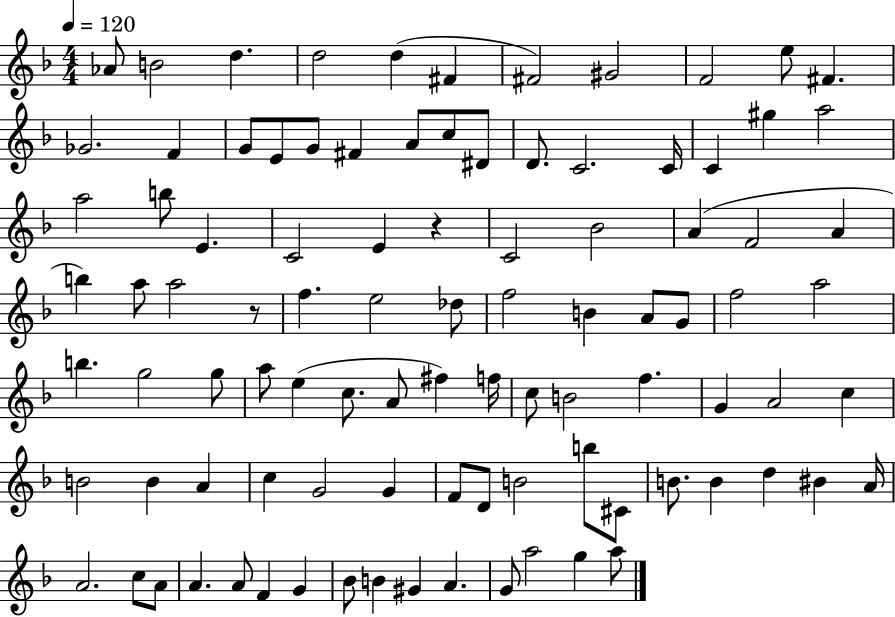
Ab4/e B4/h D5/q. D5/h D5/q F#4/q F#4/h G#4/h F4/h E5/e F#4/q. Gb4/h. F4/q G4/e E4/e G4/e F#4/q A4/e C5/e D#4/e D4/e. C4/h. C4/s C4/q G#5/q A5/h A5/h B5/e E4/q. C4/h E4/q R/q C4/h Bb4/h A4/q F4/h A4/q B5/q A5/e A5/h R/e F5/q. E5/h Db5/e F5/h B4/q A4/e G4/e F5/h A5/h B5/q. G5/h G5/e A5/e E5/q C5/e. A4/e F#5/q F5/s C5/e B4/h F5/q. G4/q A4/h C5/q B4/h B4/q A4/q C5/q G4/h G4/q F4/e D4/e B4/h B5/e C#4/e B4/e. B4/q D5/q B#4/q A4/s A4/h. C5/e A4/e A4/q. A4/e F4/q G4/q Bb4/e B4/q G#4/q A4/q. G4/e A5/h G5/q A5/e